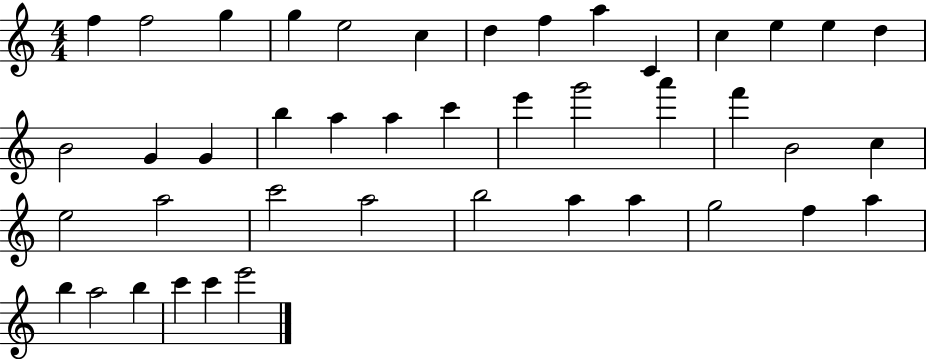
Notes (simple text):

F5/q F5/h G5/q G5/q E5/h C5/q D5/q F5/q A5/q C4/q C5/q E5/q E5/q D5/q B4/h G4/q G4/q B5/q A5/q A5/q C6/q E6/q G6/h A6/q F6/q B4/h C5/q E5/h A5/h C6/h A5/h B5/h A5/q A5/q G5/h F5/q A5/q B5/q A5/h B5/q C6/q C6/q E6/h